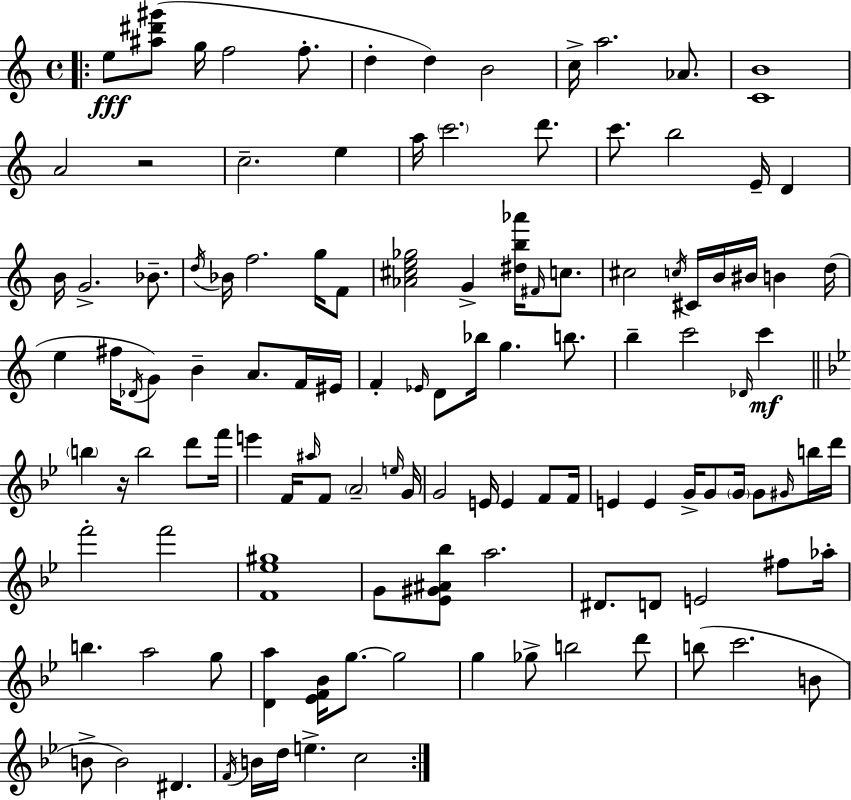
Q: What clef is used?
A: treble